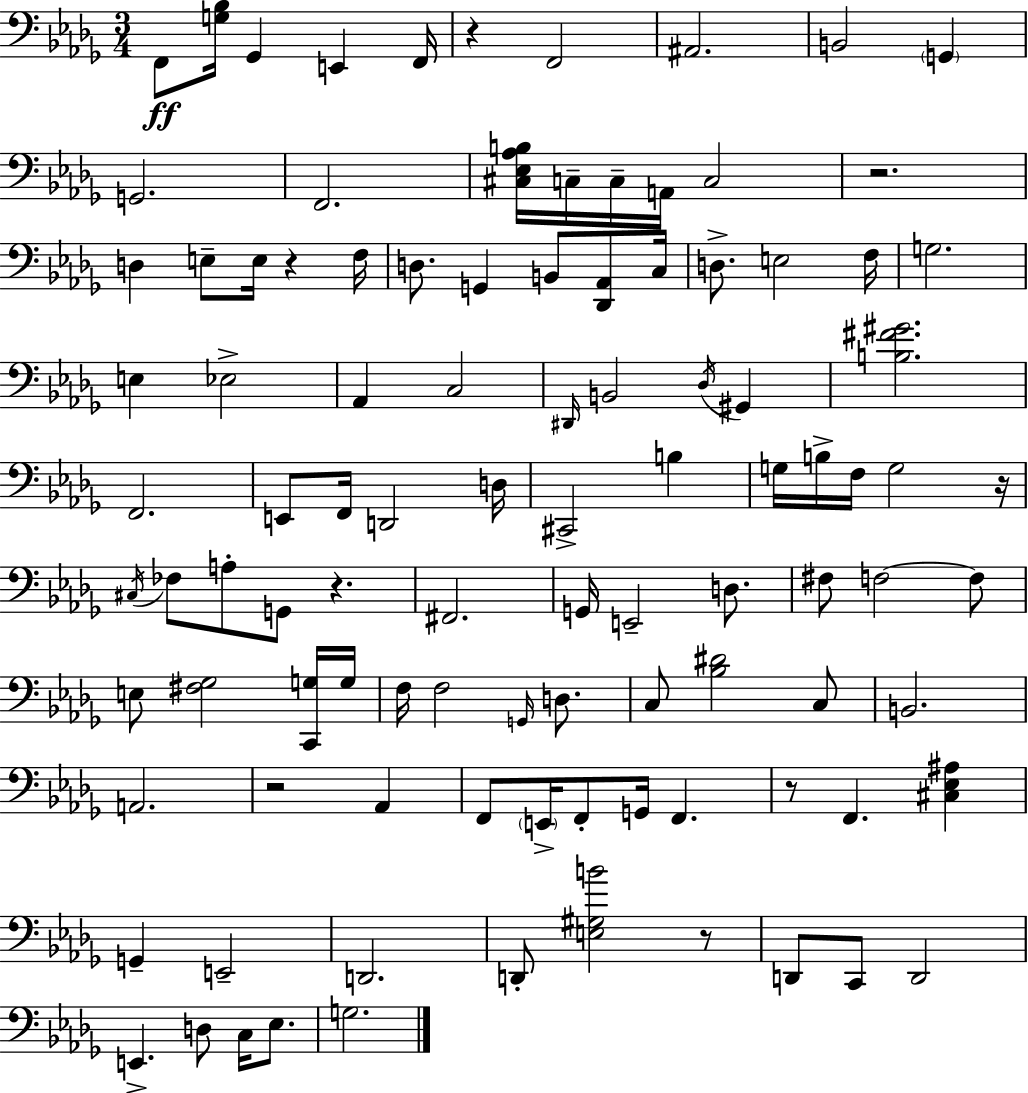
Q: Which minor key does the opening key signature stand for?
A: Bb minor